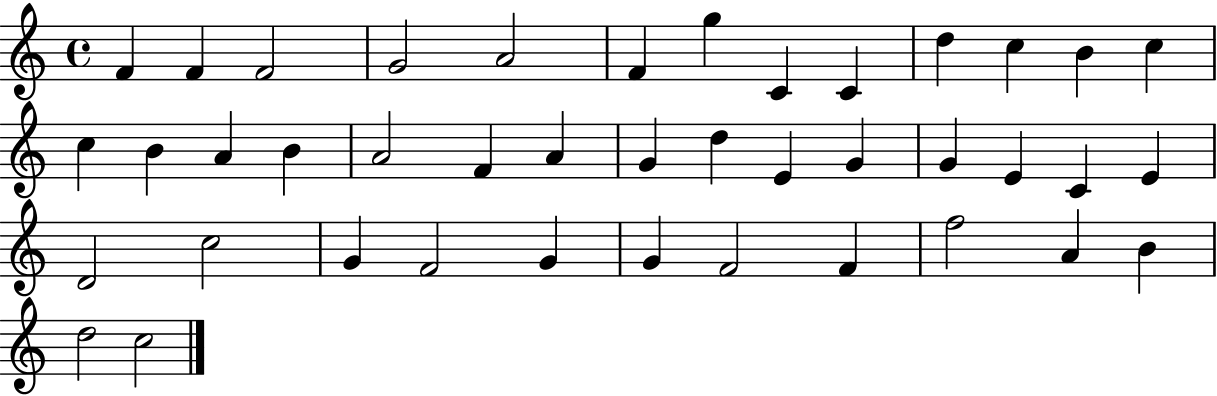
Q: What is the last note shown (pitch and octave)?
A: C5